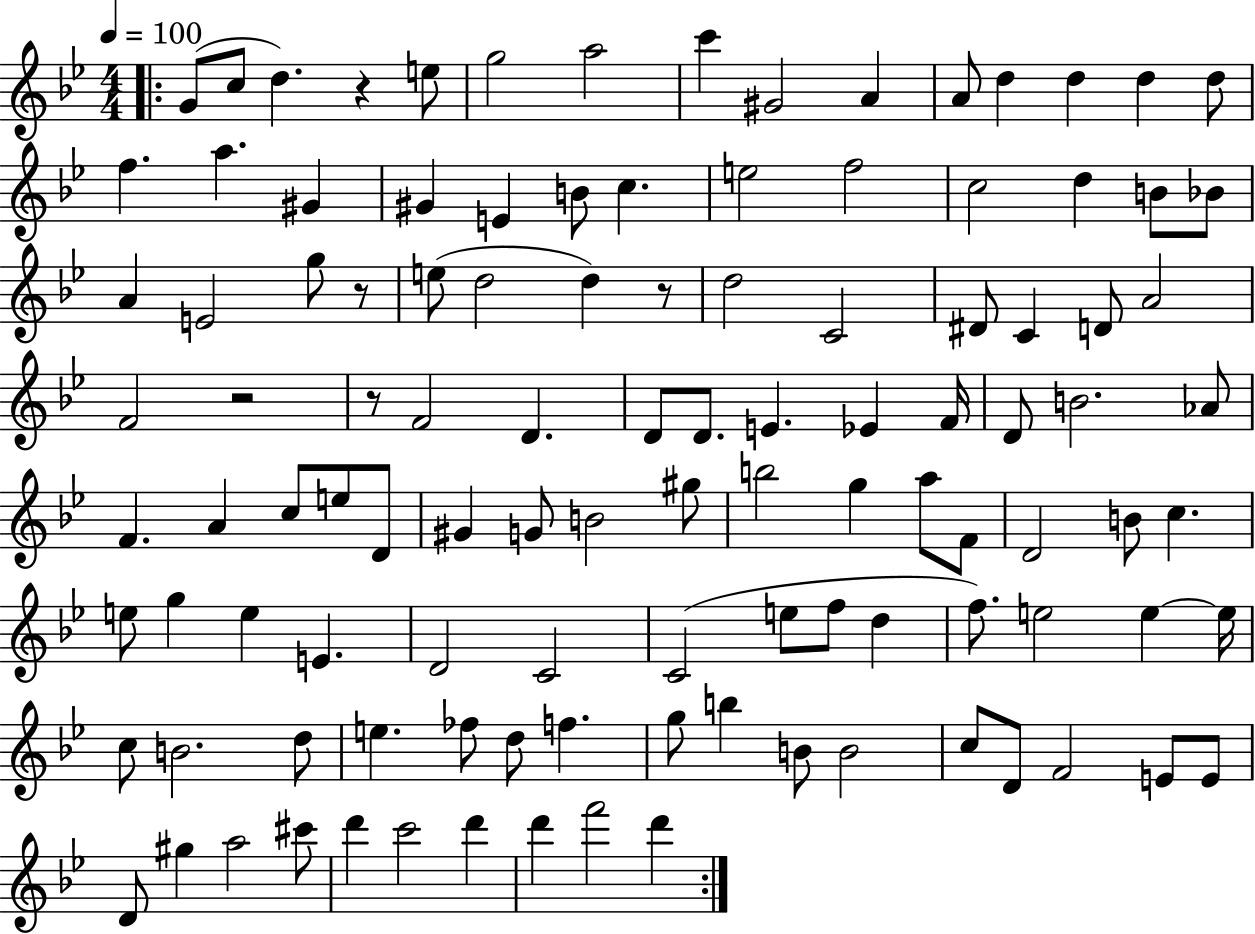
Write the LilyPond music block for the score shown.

{
  \clef treble
  \numericTimeSignature
  \time 4/4
  \key bes \major
  \tempo 4 = 100
  \repeat volta 2 { \bar ".|:" g'8( c''8 d''4.) r4 e''8 | g''2 a''2 | c'''4 gis'2 a'4 | a'8 d''4 d''4 d''4 d''8 | \break f''4. a''4. gis'4 | gis'4 e'4 b'8 c''4. | e''2 f''2 | c''2 d''4 b'8 bes'8 | \break a'4 e'2 g''8 r8 | e''8( d''2 d''4) r8 | d''2 c'2 | dis'8 c'4 d'8 a'2 | \break f'2 r2 | r8 f'2 d'4. | d'8 d'8. e'4. ees'4 f'16 | d'8 b'2. aes'8 | \break f'4. a'4 c''8 e''8 d'8 | gis'4 g'8 b'2 gis''8 | b''2 g''4 a''8 f'8 | d'2 b'8 c''4. | \break e''8 g''4 e''4 e'4. | d'2 c'2 | c'2( e''8 f''8 d''4 | f''8.) e''2 e''4~ e''16 | \break c''8 b'2. d''8 | e''4. fes''8 d''8 f''4. | g''8 b''4 b'8 b'2 | c''8 d'8 f'2 e'8 e'8 | \break d'8 gis''4 a''2 cis'''8 | d'''4 c'''2 d'''4 | d'''4 f'''2 d'''4 | }
}